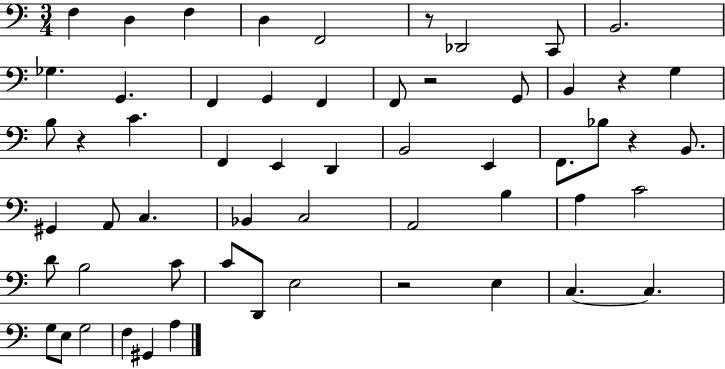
X:1
T:
M:3/4
L:1/8
K:C clef=bass
F,2 D,2 F,2 | D,2 F,,4 | z _D,,4 C,, | B,,6 |
_G,3 =G,,3 | F,,2 G,,2 F,,2 | F,, z4 G,, | B,,2 z2 G,2 |
B, z2 C3 | F,,2 E,,2 D,,2 | B,,4 E,,2 | F,,3/2 _B, z2 =B,,3/2 |
^G,,2 A,, C,3 | _B,,2 C,4 | A,,4 B,2 | A,2 C4 |
D B,4 C | C D,, E,4 | z4 E,2 | C,3- C,3 |
G, E, G,4 | F,2 ^G,,2 A,2 |]